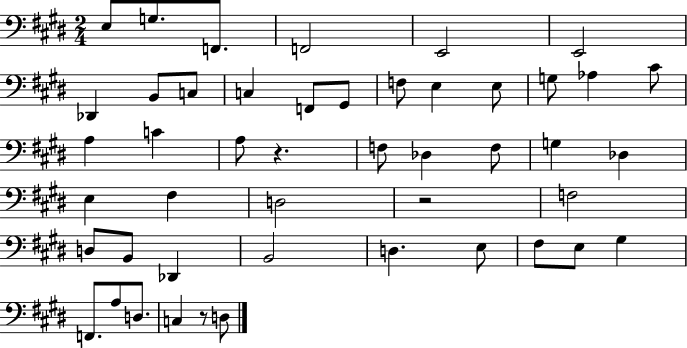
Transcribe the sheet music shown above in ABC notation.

X:1
T:
M:2/4
L:1/8
K:E clef=bass
E, =G,3/2 =F,,3/2 | =F,,4 | E,,4 | E,,4 |
_D,,2 B,, =C, | =C,2 =F,, G,, | =F, E,2 E, | =G, _A,2 C |
A,2 =C2 | A, z3 | =F, _D,2 =F, | =G,2 _D,2 |
E,2 F,2 | =D,4 | z4 | =F,4 |
=D, B,, _D,,2 | B,,4 | =D,3 E, | F, E, G,2 |
=F,,3/2 A, =D,3/2 | =C,2 z =D, |]